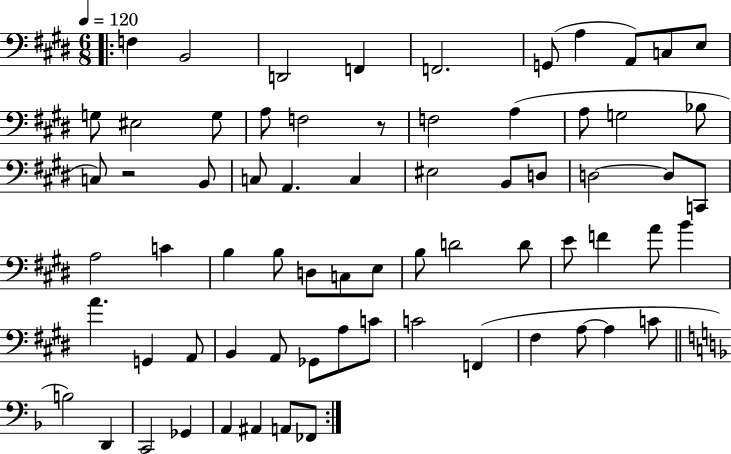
F3/q B2/h D2/h F2/q F2/h. G2/e A3/q A2/e C3/e E3/e G3/e E#3/h G3/e A3/e F3/h R/e F3/h A3/q A3/e G3/h Bb3/e C3/e R/h B2/e C3/e A2/q. C3/q E#3/h B2/e D3/e D3/h D3/e C2/e A3/h C4/q B3/q B3/e D3/e C3/e E3/e B3/e D4/h D4/e E4/e F4/q A4/e B4/q A4/q. G2/q A2/e B2/q A2/e Gb2/e A3/e C4/e C4/h F2/q F#3/q A3/e A3/q C4/e B3/h D2/q C2/h Gb2/q A2/q A#2/q A2/e Fb2/e